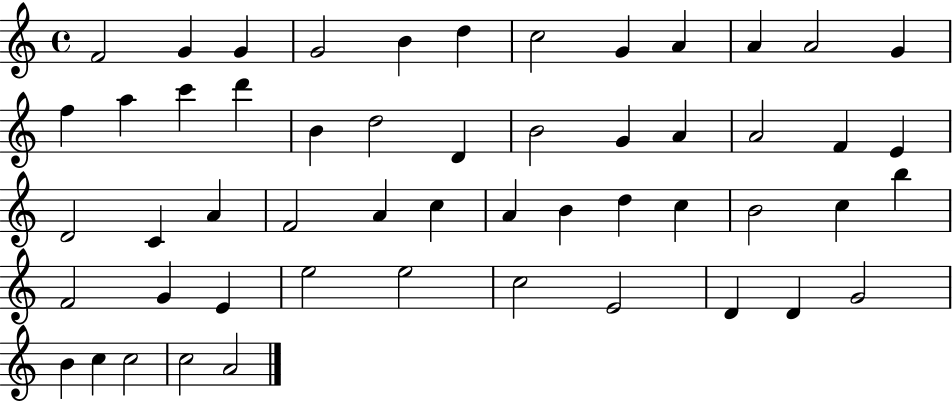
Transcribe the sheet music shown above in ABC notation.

X:1
T:
M:C
L:1/8
K:C
F4 G2 G2 | G4 B2 d2 | c4 G2 A2 | A2 A4 G2 |
f2 a2 c'2 d'2 | B2 d4 D2 | B4 G2 A2 | A4 F2 E2 |
D4 C2 A2 | F4 A2 c2 | A2 B2 d2 c2 | B4 c2 b2 |
F4 G2 E2 | e4 e4 | c4 E4 | D2 D2 G4 |
B2 c2 c4 | c4 A4 |]